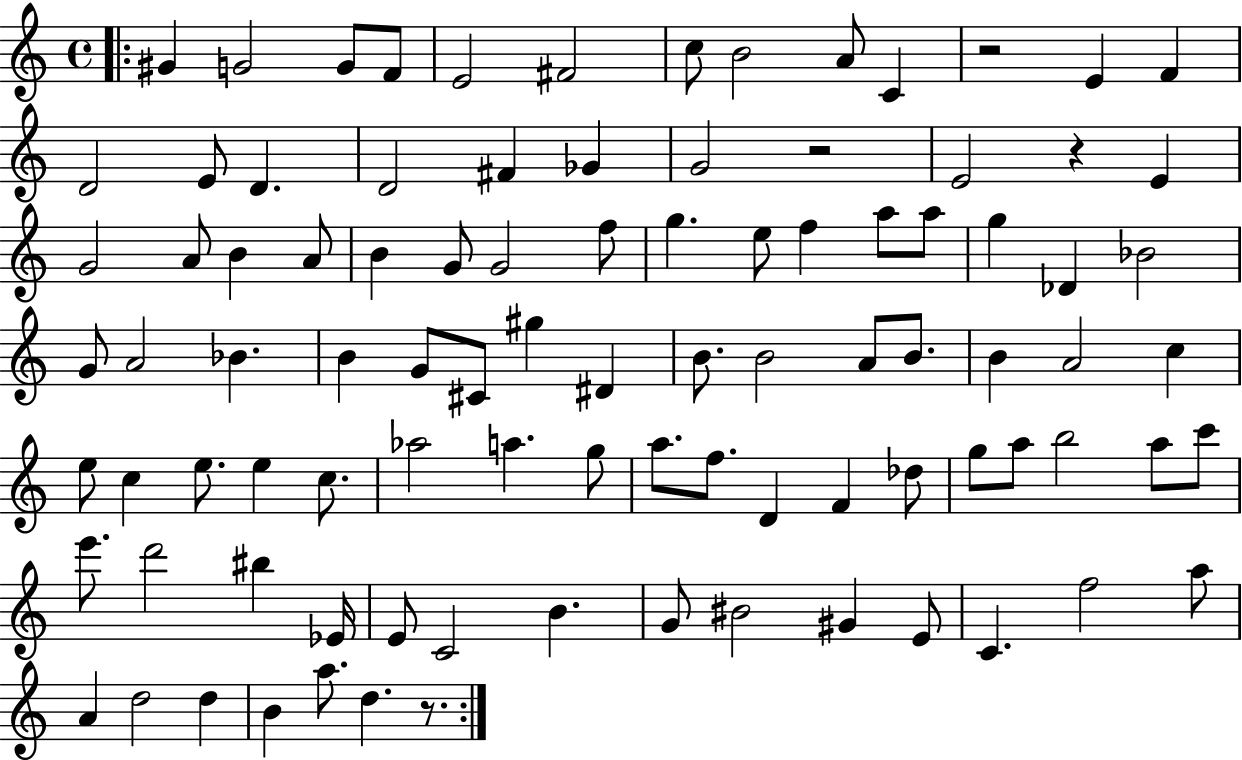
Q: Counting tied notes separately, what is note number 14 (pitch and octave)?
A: E4